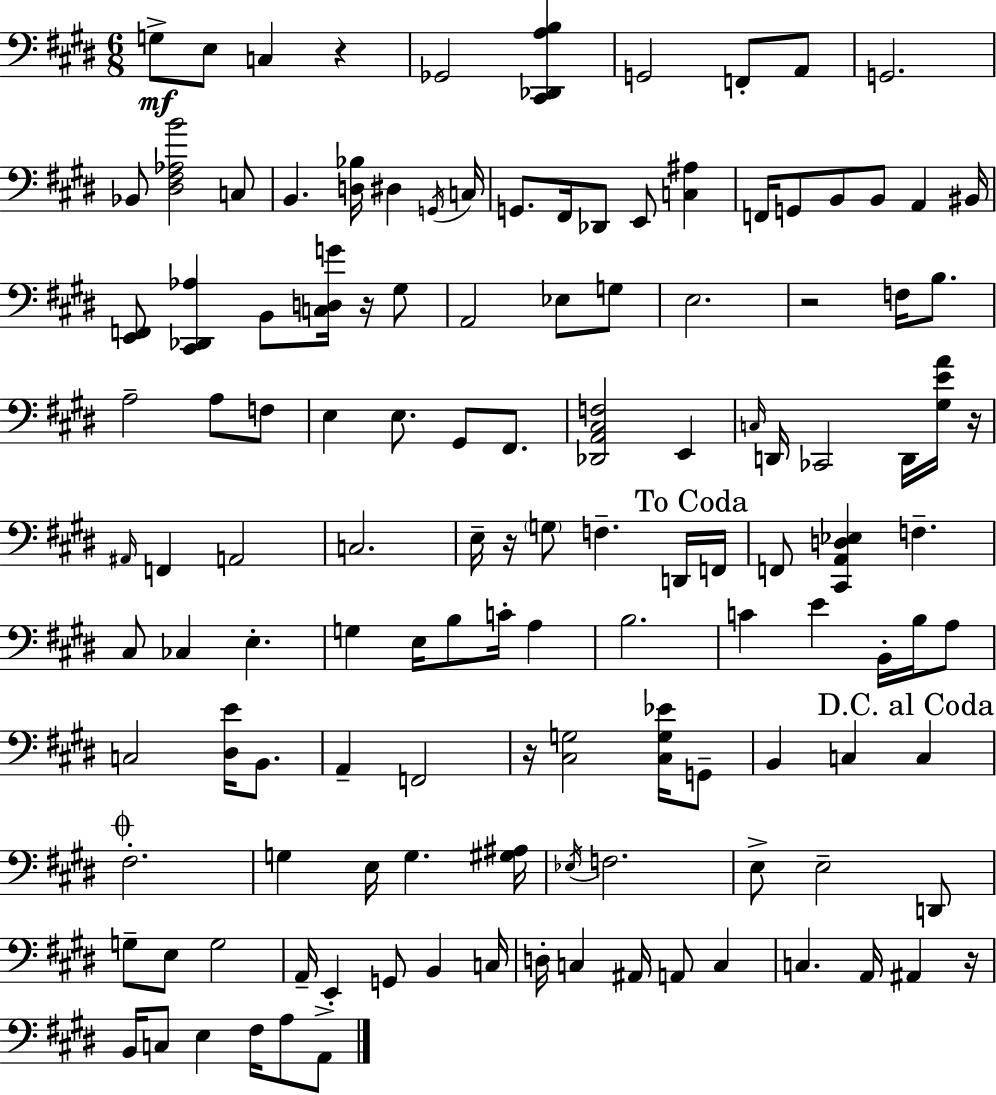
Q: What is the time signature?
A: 6/8